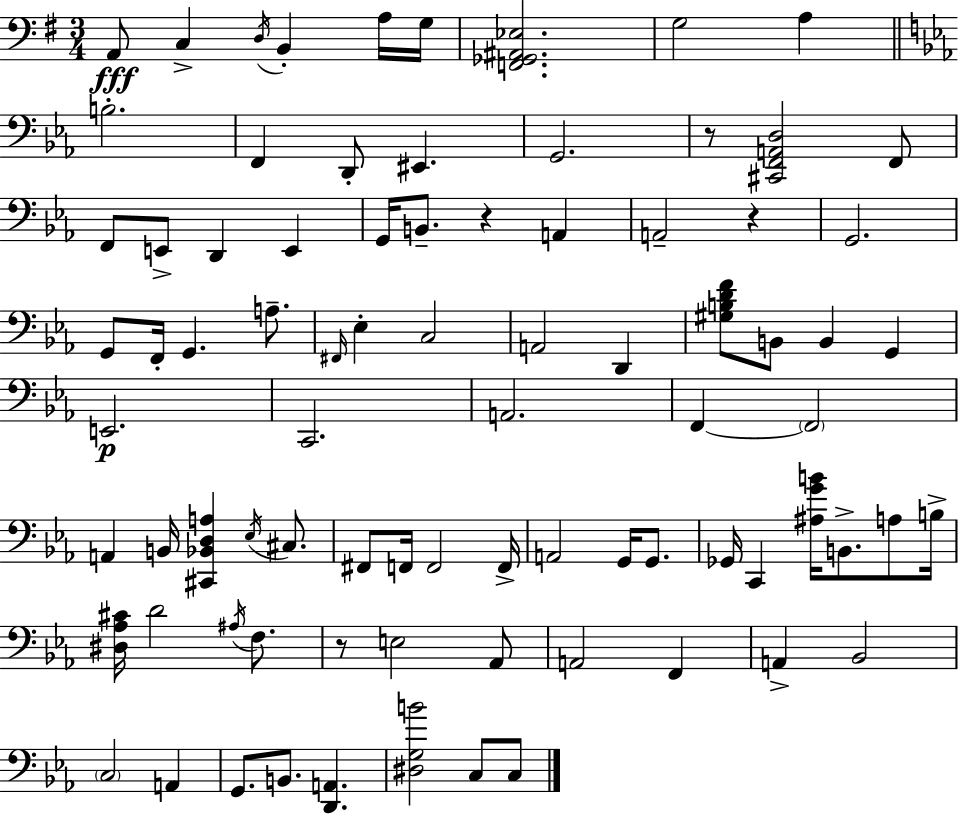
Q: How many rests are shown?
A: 4